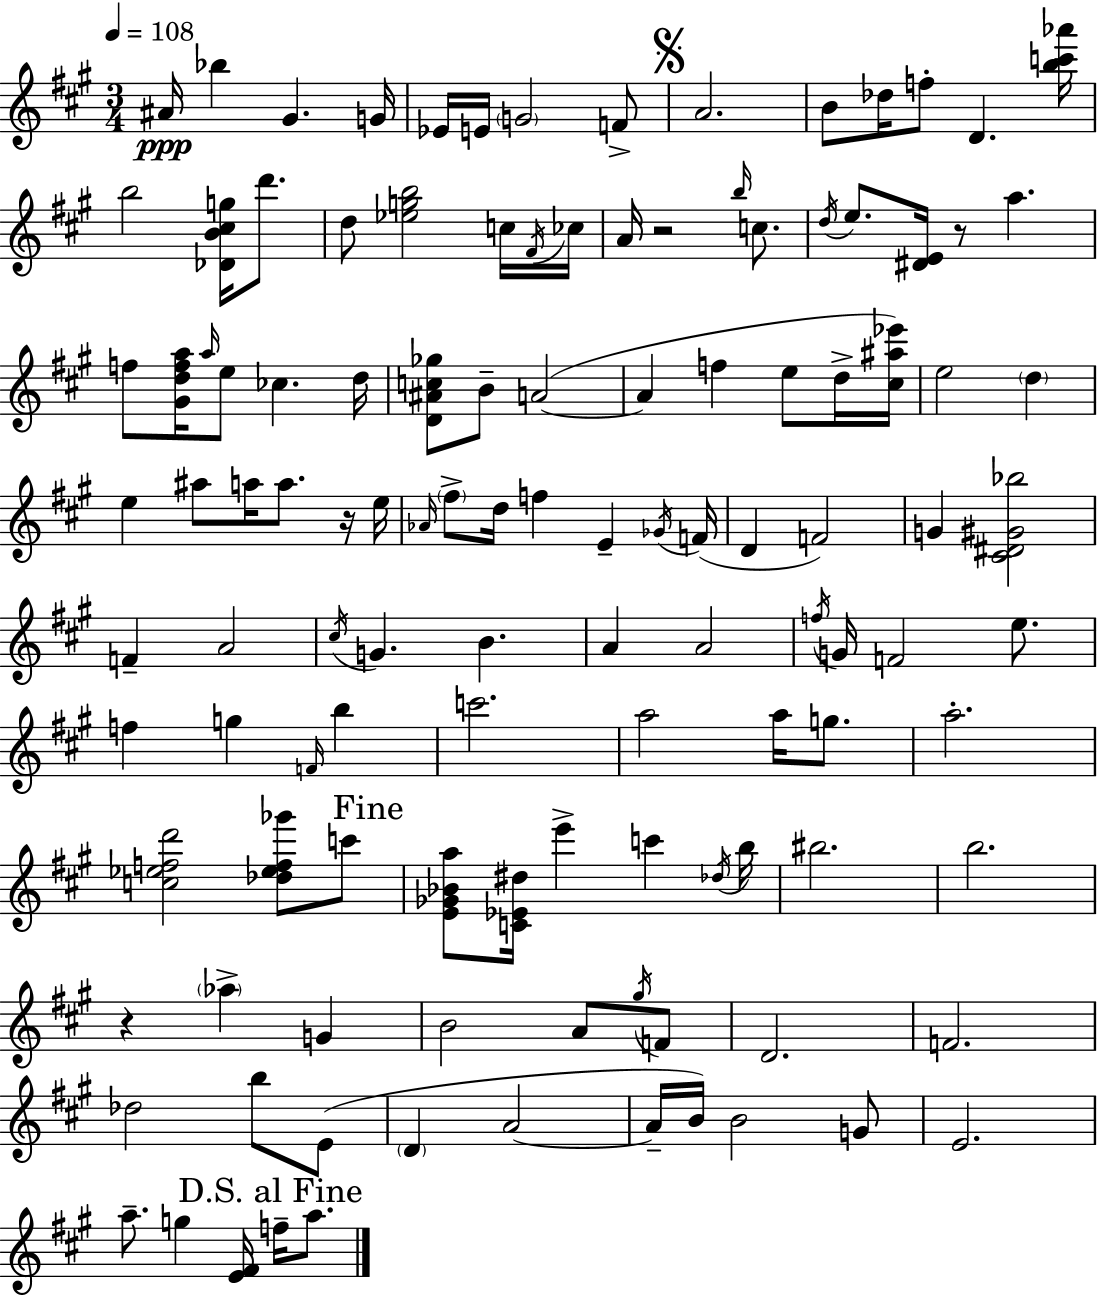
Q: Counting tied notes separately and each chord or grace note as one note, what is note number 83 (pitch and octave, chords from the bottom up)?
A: [Db5,Eb5,F5,Gb6]